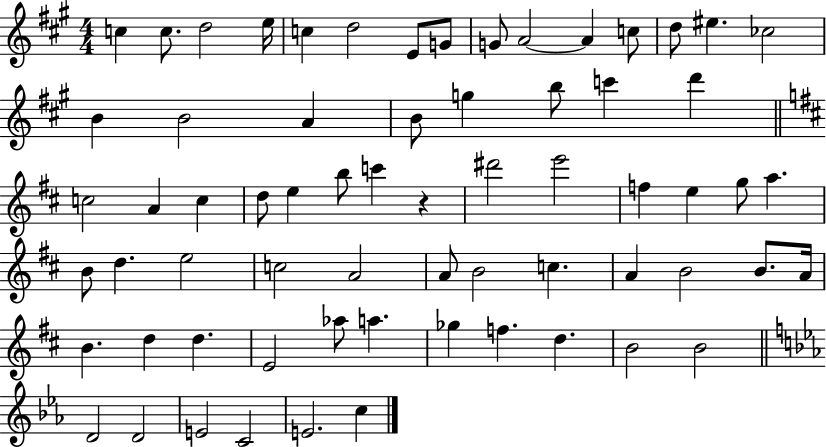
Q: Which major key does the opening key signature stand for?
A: A major